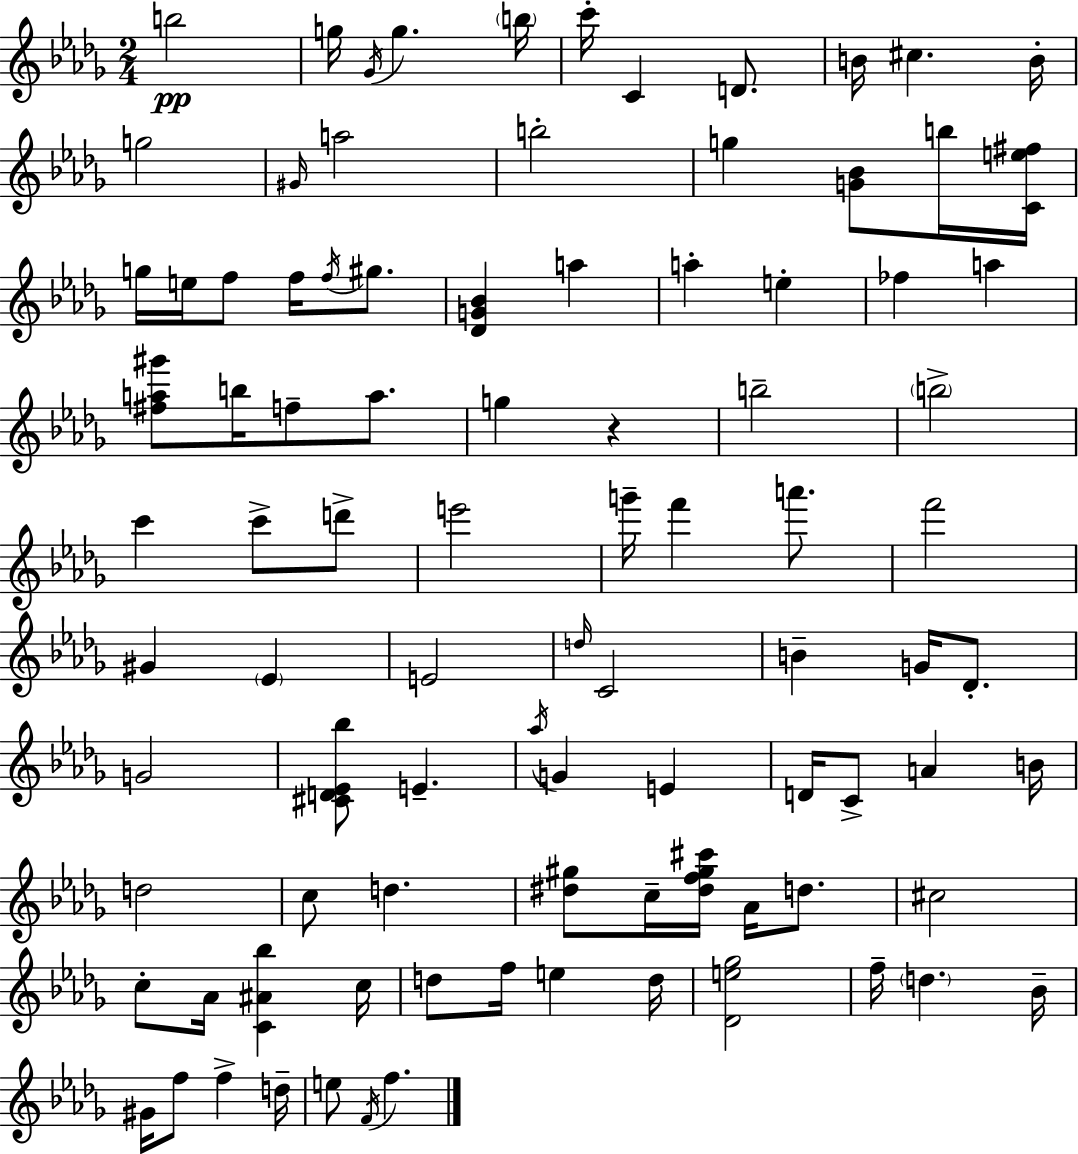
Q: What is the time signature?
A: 2/4